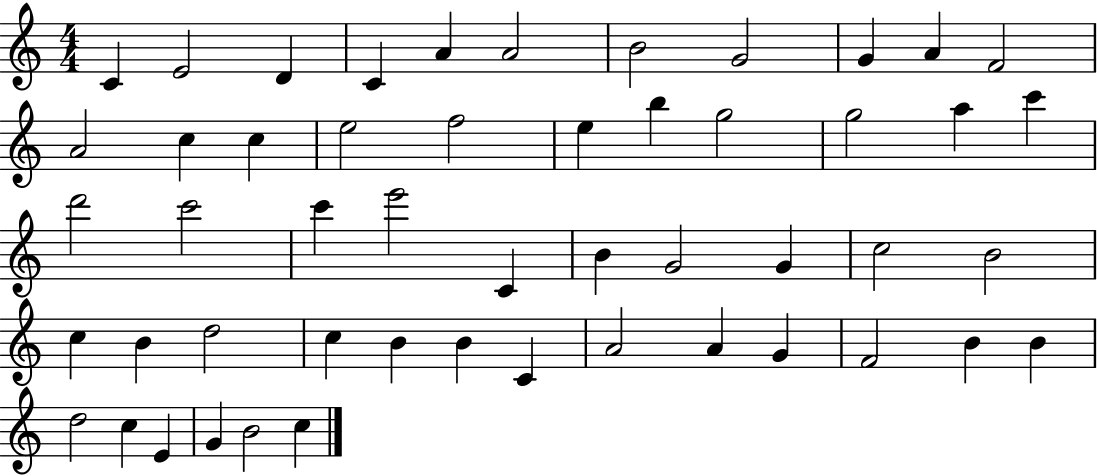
C4/q E4/h D4/q C4/q A4/q A4/h B4/h G4/h G4/q A4/q F4/h A4/h C5/q C5/q E5/h F5/h E5/q B5/q G5/h G5/h A5/q C6/q D6/h C6/h C6/q E6/h C4/q B4/q G4/h G4/q C5/h B4/h C5/q B4/q D5/h C5/q B4/q B4/q C4/q A4/h A4/q G4/q F4/h B4/q B4/q D5/h C5/q E4/q G4/q B4/h C5/q